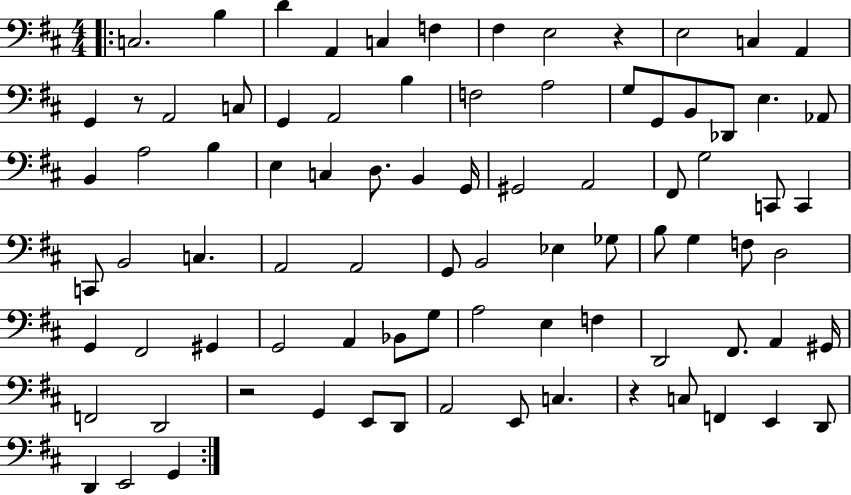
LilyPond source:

{
  \clef bass
  \numericTimeSignature
  \time 4/4
  \key d \major
  \repeat volta 2 { \bar ".|:" c2. b4 | d'4 a,4 c4 f4 | fis4 e2 r4 | e2 c4 a,4 | \break g,4 r8 a,2 c8 | g,4 a,2 b4 | f2 a2 | g8 g,8 b,8 des,8 e4. aes,8 | \break b,4 a2 b4 | e4 c4 d8. b,4 g,16 | gis,2 a,2 | fis,8 g2 c,8 c,4 | \break c,8 b,2 c4. | a,2 a,2 | g,8 b,2 ees4 ges8 | b8 g4 f8 d2 | \break g,4 fis,2 gis,4 | g,2 a,4 bes,8 g8 | a2 e4 f4 | d,2 fis,8. a,4 gis,16 | \break f,2 d,2 | r2 g,4 e,8 d,8 | a,2 e,8 c4. | r4 c8 f,4 e,4 d,8 | \break d,4 e,2 g,4 | }
}